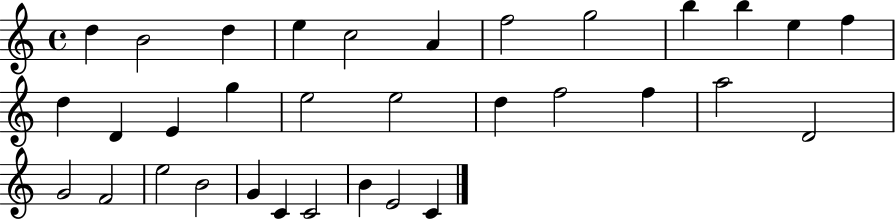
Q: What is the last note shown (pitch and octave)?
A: C4